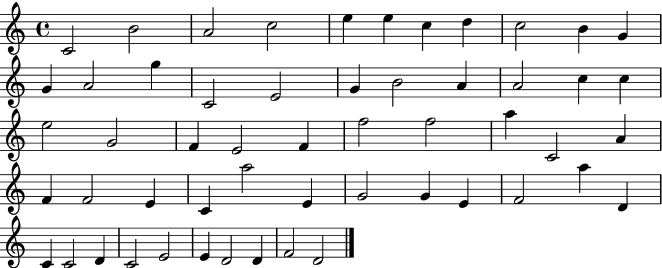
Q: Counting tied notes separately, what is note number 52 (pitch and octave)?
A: D4